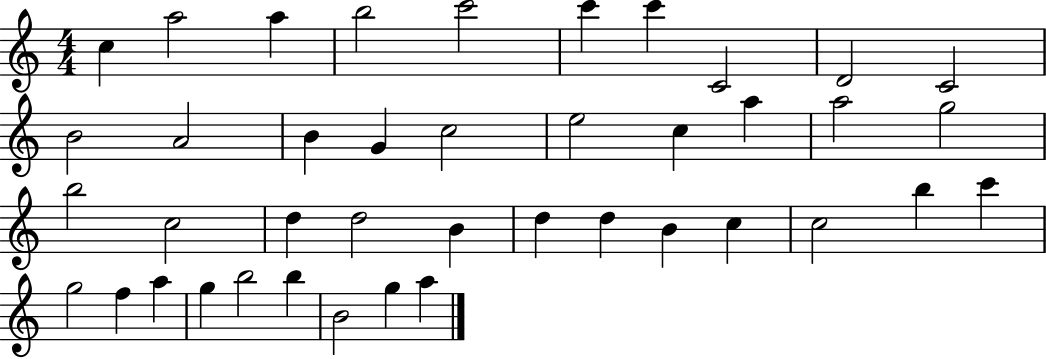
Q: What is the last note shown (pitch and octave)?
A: A5